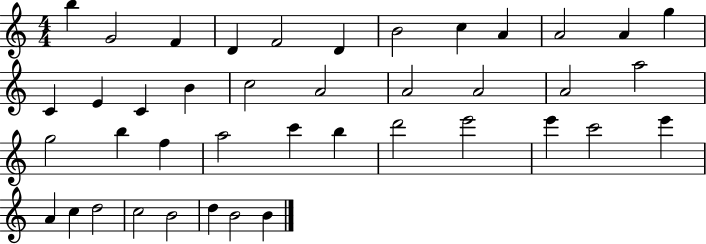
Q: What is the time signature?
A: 4/4